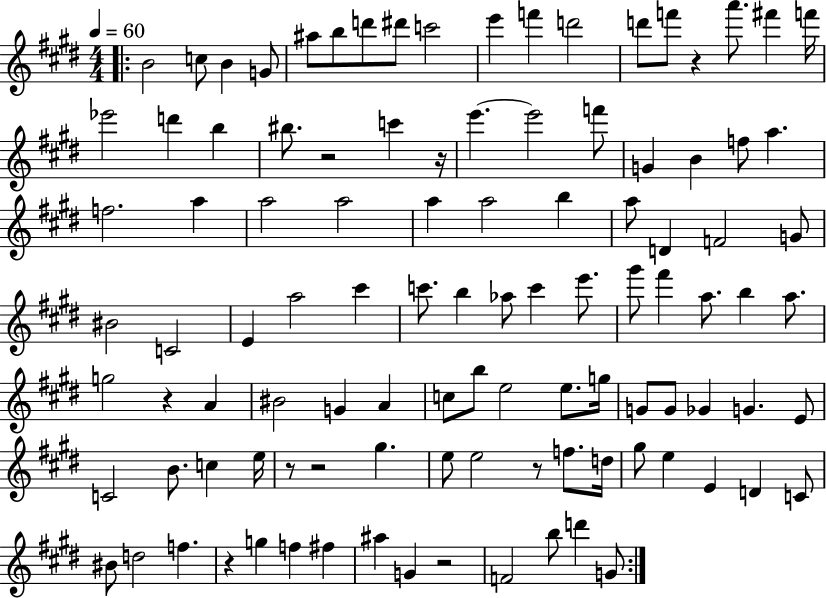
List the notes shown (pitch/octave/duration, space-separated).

B4/h C5/e B4/q G4/e A#5/e B5/e D6/e D#6/e C6/h E6/q F6/q D6/h D6/e F6/e R/q A6/e. F#6/q F6/s Eb6/h D6/q B5/q B#5/e. R/h C6/q R/s E6/q. E6/h F6/e G4/q B4/q F5/e A5/q. F5/h. A5/q A5/h A5/h A5/q A5/h B5/q A5/e D4/q F4/h G4/e B#4/h C4/h E4/q A5/h C#6/q C6/e. B5/q Ab5/e C6/q E6/e. G#6/e F#6/q A5/e. B5/q A5/e. G5/h R/q A4/q B#4/h G4/q A4/q C5/e B5/e E5/h E5/e. G5/s G4/e G4/e Gb4/q G4/q. E4/e C4/h B4/e. C5/q E5/s R/e R/h G#5/q. E5/e E5/h R/e F5/e. D5/s G#5/e E5/q E4/q D4/q C4/e B#4/e D5/h F5/q. R/q G5/q F5/q F#5/q A#5/q G4/q R/h F4/h B5/e D6/q G4/e